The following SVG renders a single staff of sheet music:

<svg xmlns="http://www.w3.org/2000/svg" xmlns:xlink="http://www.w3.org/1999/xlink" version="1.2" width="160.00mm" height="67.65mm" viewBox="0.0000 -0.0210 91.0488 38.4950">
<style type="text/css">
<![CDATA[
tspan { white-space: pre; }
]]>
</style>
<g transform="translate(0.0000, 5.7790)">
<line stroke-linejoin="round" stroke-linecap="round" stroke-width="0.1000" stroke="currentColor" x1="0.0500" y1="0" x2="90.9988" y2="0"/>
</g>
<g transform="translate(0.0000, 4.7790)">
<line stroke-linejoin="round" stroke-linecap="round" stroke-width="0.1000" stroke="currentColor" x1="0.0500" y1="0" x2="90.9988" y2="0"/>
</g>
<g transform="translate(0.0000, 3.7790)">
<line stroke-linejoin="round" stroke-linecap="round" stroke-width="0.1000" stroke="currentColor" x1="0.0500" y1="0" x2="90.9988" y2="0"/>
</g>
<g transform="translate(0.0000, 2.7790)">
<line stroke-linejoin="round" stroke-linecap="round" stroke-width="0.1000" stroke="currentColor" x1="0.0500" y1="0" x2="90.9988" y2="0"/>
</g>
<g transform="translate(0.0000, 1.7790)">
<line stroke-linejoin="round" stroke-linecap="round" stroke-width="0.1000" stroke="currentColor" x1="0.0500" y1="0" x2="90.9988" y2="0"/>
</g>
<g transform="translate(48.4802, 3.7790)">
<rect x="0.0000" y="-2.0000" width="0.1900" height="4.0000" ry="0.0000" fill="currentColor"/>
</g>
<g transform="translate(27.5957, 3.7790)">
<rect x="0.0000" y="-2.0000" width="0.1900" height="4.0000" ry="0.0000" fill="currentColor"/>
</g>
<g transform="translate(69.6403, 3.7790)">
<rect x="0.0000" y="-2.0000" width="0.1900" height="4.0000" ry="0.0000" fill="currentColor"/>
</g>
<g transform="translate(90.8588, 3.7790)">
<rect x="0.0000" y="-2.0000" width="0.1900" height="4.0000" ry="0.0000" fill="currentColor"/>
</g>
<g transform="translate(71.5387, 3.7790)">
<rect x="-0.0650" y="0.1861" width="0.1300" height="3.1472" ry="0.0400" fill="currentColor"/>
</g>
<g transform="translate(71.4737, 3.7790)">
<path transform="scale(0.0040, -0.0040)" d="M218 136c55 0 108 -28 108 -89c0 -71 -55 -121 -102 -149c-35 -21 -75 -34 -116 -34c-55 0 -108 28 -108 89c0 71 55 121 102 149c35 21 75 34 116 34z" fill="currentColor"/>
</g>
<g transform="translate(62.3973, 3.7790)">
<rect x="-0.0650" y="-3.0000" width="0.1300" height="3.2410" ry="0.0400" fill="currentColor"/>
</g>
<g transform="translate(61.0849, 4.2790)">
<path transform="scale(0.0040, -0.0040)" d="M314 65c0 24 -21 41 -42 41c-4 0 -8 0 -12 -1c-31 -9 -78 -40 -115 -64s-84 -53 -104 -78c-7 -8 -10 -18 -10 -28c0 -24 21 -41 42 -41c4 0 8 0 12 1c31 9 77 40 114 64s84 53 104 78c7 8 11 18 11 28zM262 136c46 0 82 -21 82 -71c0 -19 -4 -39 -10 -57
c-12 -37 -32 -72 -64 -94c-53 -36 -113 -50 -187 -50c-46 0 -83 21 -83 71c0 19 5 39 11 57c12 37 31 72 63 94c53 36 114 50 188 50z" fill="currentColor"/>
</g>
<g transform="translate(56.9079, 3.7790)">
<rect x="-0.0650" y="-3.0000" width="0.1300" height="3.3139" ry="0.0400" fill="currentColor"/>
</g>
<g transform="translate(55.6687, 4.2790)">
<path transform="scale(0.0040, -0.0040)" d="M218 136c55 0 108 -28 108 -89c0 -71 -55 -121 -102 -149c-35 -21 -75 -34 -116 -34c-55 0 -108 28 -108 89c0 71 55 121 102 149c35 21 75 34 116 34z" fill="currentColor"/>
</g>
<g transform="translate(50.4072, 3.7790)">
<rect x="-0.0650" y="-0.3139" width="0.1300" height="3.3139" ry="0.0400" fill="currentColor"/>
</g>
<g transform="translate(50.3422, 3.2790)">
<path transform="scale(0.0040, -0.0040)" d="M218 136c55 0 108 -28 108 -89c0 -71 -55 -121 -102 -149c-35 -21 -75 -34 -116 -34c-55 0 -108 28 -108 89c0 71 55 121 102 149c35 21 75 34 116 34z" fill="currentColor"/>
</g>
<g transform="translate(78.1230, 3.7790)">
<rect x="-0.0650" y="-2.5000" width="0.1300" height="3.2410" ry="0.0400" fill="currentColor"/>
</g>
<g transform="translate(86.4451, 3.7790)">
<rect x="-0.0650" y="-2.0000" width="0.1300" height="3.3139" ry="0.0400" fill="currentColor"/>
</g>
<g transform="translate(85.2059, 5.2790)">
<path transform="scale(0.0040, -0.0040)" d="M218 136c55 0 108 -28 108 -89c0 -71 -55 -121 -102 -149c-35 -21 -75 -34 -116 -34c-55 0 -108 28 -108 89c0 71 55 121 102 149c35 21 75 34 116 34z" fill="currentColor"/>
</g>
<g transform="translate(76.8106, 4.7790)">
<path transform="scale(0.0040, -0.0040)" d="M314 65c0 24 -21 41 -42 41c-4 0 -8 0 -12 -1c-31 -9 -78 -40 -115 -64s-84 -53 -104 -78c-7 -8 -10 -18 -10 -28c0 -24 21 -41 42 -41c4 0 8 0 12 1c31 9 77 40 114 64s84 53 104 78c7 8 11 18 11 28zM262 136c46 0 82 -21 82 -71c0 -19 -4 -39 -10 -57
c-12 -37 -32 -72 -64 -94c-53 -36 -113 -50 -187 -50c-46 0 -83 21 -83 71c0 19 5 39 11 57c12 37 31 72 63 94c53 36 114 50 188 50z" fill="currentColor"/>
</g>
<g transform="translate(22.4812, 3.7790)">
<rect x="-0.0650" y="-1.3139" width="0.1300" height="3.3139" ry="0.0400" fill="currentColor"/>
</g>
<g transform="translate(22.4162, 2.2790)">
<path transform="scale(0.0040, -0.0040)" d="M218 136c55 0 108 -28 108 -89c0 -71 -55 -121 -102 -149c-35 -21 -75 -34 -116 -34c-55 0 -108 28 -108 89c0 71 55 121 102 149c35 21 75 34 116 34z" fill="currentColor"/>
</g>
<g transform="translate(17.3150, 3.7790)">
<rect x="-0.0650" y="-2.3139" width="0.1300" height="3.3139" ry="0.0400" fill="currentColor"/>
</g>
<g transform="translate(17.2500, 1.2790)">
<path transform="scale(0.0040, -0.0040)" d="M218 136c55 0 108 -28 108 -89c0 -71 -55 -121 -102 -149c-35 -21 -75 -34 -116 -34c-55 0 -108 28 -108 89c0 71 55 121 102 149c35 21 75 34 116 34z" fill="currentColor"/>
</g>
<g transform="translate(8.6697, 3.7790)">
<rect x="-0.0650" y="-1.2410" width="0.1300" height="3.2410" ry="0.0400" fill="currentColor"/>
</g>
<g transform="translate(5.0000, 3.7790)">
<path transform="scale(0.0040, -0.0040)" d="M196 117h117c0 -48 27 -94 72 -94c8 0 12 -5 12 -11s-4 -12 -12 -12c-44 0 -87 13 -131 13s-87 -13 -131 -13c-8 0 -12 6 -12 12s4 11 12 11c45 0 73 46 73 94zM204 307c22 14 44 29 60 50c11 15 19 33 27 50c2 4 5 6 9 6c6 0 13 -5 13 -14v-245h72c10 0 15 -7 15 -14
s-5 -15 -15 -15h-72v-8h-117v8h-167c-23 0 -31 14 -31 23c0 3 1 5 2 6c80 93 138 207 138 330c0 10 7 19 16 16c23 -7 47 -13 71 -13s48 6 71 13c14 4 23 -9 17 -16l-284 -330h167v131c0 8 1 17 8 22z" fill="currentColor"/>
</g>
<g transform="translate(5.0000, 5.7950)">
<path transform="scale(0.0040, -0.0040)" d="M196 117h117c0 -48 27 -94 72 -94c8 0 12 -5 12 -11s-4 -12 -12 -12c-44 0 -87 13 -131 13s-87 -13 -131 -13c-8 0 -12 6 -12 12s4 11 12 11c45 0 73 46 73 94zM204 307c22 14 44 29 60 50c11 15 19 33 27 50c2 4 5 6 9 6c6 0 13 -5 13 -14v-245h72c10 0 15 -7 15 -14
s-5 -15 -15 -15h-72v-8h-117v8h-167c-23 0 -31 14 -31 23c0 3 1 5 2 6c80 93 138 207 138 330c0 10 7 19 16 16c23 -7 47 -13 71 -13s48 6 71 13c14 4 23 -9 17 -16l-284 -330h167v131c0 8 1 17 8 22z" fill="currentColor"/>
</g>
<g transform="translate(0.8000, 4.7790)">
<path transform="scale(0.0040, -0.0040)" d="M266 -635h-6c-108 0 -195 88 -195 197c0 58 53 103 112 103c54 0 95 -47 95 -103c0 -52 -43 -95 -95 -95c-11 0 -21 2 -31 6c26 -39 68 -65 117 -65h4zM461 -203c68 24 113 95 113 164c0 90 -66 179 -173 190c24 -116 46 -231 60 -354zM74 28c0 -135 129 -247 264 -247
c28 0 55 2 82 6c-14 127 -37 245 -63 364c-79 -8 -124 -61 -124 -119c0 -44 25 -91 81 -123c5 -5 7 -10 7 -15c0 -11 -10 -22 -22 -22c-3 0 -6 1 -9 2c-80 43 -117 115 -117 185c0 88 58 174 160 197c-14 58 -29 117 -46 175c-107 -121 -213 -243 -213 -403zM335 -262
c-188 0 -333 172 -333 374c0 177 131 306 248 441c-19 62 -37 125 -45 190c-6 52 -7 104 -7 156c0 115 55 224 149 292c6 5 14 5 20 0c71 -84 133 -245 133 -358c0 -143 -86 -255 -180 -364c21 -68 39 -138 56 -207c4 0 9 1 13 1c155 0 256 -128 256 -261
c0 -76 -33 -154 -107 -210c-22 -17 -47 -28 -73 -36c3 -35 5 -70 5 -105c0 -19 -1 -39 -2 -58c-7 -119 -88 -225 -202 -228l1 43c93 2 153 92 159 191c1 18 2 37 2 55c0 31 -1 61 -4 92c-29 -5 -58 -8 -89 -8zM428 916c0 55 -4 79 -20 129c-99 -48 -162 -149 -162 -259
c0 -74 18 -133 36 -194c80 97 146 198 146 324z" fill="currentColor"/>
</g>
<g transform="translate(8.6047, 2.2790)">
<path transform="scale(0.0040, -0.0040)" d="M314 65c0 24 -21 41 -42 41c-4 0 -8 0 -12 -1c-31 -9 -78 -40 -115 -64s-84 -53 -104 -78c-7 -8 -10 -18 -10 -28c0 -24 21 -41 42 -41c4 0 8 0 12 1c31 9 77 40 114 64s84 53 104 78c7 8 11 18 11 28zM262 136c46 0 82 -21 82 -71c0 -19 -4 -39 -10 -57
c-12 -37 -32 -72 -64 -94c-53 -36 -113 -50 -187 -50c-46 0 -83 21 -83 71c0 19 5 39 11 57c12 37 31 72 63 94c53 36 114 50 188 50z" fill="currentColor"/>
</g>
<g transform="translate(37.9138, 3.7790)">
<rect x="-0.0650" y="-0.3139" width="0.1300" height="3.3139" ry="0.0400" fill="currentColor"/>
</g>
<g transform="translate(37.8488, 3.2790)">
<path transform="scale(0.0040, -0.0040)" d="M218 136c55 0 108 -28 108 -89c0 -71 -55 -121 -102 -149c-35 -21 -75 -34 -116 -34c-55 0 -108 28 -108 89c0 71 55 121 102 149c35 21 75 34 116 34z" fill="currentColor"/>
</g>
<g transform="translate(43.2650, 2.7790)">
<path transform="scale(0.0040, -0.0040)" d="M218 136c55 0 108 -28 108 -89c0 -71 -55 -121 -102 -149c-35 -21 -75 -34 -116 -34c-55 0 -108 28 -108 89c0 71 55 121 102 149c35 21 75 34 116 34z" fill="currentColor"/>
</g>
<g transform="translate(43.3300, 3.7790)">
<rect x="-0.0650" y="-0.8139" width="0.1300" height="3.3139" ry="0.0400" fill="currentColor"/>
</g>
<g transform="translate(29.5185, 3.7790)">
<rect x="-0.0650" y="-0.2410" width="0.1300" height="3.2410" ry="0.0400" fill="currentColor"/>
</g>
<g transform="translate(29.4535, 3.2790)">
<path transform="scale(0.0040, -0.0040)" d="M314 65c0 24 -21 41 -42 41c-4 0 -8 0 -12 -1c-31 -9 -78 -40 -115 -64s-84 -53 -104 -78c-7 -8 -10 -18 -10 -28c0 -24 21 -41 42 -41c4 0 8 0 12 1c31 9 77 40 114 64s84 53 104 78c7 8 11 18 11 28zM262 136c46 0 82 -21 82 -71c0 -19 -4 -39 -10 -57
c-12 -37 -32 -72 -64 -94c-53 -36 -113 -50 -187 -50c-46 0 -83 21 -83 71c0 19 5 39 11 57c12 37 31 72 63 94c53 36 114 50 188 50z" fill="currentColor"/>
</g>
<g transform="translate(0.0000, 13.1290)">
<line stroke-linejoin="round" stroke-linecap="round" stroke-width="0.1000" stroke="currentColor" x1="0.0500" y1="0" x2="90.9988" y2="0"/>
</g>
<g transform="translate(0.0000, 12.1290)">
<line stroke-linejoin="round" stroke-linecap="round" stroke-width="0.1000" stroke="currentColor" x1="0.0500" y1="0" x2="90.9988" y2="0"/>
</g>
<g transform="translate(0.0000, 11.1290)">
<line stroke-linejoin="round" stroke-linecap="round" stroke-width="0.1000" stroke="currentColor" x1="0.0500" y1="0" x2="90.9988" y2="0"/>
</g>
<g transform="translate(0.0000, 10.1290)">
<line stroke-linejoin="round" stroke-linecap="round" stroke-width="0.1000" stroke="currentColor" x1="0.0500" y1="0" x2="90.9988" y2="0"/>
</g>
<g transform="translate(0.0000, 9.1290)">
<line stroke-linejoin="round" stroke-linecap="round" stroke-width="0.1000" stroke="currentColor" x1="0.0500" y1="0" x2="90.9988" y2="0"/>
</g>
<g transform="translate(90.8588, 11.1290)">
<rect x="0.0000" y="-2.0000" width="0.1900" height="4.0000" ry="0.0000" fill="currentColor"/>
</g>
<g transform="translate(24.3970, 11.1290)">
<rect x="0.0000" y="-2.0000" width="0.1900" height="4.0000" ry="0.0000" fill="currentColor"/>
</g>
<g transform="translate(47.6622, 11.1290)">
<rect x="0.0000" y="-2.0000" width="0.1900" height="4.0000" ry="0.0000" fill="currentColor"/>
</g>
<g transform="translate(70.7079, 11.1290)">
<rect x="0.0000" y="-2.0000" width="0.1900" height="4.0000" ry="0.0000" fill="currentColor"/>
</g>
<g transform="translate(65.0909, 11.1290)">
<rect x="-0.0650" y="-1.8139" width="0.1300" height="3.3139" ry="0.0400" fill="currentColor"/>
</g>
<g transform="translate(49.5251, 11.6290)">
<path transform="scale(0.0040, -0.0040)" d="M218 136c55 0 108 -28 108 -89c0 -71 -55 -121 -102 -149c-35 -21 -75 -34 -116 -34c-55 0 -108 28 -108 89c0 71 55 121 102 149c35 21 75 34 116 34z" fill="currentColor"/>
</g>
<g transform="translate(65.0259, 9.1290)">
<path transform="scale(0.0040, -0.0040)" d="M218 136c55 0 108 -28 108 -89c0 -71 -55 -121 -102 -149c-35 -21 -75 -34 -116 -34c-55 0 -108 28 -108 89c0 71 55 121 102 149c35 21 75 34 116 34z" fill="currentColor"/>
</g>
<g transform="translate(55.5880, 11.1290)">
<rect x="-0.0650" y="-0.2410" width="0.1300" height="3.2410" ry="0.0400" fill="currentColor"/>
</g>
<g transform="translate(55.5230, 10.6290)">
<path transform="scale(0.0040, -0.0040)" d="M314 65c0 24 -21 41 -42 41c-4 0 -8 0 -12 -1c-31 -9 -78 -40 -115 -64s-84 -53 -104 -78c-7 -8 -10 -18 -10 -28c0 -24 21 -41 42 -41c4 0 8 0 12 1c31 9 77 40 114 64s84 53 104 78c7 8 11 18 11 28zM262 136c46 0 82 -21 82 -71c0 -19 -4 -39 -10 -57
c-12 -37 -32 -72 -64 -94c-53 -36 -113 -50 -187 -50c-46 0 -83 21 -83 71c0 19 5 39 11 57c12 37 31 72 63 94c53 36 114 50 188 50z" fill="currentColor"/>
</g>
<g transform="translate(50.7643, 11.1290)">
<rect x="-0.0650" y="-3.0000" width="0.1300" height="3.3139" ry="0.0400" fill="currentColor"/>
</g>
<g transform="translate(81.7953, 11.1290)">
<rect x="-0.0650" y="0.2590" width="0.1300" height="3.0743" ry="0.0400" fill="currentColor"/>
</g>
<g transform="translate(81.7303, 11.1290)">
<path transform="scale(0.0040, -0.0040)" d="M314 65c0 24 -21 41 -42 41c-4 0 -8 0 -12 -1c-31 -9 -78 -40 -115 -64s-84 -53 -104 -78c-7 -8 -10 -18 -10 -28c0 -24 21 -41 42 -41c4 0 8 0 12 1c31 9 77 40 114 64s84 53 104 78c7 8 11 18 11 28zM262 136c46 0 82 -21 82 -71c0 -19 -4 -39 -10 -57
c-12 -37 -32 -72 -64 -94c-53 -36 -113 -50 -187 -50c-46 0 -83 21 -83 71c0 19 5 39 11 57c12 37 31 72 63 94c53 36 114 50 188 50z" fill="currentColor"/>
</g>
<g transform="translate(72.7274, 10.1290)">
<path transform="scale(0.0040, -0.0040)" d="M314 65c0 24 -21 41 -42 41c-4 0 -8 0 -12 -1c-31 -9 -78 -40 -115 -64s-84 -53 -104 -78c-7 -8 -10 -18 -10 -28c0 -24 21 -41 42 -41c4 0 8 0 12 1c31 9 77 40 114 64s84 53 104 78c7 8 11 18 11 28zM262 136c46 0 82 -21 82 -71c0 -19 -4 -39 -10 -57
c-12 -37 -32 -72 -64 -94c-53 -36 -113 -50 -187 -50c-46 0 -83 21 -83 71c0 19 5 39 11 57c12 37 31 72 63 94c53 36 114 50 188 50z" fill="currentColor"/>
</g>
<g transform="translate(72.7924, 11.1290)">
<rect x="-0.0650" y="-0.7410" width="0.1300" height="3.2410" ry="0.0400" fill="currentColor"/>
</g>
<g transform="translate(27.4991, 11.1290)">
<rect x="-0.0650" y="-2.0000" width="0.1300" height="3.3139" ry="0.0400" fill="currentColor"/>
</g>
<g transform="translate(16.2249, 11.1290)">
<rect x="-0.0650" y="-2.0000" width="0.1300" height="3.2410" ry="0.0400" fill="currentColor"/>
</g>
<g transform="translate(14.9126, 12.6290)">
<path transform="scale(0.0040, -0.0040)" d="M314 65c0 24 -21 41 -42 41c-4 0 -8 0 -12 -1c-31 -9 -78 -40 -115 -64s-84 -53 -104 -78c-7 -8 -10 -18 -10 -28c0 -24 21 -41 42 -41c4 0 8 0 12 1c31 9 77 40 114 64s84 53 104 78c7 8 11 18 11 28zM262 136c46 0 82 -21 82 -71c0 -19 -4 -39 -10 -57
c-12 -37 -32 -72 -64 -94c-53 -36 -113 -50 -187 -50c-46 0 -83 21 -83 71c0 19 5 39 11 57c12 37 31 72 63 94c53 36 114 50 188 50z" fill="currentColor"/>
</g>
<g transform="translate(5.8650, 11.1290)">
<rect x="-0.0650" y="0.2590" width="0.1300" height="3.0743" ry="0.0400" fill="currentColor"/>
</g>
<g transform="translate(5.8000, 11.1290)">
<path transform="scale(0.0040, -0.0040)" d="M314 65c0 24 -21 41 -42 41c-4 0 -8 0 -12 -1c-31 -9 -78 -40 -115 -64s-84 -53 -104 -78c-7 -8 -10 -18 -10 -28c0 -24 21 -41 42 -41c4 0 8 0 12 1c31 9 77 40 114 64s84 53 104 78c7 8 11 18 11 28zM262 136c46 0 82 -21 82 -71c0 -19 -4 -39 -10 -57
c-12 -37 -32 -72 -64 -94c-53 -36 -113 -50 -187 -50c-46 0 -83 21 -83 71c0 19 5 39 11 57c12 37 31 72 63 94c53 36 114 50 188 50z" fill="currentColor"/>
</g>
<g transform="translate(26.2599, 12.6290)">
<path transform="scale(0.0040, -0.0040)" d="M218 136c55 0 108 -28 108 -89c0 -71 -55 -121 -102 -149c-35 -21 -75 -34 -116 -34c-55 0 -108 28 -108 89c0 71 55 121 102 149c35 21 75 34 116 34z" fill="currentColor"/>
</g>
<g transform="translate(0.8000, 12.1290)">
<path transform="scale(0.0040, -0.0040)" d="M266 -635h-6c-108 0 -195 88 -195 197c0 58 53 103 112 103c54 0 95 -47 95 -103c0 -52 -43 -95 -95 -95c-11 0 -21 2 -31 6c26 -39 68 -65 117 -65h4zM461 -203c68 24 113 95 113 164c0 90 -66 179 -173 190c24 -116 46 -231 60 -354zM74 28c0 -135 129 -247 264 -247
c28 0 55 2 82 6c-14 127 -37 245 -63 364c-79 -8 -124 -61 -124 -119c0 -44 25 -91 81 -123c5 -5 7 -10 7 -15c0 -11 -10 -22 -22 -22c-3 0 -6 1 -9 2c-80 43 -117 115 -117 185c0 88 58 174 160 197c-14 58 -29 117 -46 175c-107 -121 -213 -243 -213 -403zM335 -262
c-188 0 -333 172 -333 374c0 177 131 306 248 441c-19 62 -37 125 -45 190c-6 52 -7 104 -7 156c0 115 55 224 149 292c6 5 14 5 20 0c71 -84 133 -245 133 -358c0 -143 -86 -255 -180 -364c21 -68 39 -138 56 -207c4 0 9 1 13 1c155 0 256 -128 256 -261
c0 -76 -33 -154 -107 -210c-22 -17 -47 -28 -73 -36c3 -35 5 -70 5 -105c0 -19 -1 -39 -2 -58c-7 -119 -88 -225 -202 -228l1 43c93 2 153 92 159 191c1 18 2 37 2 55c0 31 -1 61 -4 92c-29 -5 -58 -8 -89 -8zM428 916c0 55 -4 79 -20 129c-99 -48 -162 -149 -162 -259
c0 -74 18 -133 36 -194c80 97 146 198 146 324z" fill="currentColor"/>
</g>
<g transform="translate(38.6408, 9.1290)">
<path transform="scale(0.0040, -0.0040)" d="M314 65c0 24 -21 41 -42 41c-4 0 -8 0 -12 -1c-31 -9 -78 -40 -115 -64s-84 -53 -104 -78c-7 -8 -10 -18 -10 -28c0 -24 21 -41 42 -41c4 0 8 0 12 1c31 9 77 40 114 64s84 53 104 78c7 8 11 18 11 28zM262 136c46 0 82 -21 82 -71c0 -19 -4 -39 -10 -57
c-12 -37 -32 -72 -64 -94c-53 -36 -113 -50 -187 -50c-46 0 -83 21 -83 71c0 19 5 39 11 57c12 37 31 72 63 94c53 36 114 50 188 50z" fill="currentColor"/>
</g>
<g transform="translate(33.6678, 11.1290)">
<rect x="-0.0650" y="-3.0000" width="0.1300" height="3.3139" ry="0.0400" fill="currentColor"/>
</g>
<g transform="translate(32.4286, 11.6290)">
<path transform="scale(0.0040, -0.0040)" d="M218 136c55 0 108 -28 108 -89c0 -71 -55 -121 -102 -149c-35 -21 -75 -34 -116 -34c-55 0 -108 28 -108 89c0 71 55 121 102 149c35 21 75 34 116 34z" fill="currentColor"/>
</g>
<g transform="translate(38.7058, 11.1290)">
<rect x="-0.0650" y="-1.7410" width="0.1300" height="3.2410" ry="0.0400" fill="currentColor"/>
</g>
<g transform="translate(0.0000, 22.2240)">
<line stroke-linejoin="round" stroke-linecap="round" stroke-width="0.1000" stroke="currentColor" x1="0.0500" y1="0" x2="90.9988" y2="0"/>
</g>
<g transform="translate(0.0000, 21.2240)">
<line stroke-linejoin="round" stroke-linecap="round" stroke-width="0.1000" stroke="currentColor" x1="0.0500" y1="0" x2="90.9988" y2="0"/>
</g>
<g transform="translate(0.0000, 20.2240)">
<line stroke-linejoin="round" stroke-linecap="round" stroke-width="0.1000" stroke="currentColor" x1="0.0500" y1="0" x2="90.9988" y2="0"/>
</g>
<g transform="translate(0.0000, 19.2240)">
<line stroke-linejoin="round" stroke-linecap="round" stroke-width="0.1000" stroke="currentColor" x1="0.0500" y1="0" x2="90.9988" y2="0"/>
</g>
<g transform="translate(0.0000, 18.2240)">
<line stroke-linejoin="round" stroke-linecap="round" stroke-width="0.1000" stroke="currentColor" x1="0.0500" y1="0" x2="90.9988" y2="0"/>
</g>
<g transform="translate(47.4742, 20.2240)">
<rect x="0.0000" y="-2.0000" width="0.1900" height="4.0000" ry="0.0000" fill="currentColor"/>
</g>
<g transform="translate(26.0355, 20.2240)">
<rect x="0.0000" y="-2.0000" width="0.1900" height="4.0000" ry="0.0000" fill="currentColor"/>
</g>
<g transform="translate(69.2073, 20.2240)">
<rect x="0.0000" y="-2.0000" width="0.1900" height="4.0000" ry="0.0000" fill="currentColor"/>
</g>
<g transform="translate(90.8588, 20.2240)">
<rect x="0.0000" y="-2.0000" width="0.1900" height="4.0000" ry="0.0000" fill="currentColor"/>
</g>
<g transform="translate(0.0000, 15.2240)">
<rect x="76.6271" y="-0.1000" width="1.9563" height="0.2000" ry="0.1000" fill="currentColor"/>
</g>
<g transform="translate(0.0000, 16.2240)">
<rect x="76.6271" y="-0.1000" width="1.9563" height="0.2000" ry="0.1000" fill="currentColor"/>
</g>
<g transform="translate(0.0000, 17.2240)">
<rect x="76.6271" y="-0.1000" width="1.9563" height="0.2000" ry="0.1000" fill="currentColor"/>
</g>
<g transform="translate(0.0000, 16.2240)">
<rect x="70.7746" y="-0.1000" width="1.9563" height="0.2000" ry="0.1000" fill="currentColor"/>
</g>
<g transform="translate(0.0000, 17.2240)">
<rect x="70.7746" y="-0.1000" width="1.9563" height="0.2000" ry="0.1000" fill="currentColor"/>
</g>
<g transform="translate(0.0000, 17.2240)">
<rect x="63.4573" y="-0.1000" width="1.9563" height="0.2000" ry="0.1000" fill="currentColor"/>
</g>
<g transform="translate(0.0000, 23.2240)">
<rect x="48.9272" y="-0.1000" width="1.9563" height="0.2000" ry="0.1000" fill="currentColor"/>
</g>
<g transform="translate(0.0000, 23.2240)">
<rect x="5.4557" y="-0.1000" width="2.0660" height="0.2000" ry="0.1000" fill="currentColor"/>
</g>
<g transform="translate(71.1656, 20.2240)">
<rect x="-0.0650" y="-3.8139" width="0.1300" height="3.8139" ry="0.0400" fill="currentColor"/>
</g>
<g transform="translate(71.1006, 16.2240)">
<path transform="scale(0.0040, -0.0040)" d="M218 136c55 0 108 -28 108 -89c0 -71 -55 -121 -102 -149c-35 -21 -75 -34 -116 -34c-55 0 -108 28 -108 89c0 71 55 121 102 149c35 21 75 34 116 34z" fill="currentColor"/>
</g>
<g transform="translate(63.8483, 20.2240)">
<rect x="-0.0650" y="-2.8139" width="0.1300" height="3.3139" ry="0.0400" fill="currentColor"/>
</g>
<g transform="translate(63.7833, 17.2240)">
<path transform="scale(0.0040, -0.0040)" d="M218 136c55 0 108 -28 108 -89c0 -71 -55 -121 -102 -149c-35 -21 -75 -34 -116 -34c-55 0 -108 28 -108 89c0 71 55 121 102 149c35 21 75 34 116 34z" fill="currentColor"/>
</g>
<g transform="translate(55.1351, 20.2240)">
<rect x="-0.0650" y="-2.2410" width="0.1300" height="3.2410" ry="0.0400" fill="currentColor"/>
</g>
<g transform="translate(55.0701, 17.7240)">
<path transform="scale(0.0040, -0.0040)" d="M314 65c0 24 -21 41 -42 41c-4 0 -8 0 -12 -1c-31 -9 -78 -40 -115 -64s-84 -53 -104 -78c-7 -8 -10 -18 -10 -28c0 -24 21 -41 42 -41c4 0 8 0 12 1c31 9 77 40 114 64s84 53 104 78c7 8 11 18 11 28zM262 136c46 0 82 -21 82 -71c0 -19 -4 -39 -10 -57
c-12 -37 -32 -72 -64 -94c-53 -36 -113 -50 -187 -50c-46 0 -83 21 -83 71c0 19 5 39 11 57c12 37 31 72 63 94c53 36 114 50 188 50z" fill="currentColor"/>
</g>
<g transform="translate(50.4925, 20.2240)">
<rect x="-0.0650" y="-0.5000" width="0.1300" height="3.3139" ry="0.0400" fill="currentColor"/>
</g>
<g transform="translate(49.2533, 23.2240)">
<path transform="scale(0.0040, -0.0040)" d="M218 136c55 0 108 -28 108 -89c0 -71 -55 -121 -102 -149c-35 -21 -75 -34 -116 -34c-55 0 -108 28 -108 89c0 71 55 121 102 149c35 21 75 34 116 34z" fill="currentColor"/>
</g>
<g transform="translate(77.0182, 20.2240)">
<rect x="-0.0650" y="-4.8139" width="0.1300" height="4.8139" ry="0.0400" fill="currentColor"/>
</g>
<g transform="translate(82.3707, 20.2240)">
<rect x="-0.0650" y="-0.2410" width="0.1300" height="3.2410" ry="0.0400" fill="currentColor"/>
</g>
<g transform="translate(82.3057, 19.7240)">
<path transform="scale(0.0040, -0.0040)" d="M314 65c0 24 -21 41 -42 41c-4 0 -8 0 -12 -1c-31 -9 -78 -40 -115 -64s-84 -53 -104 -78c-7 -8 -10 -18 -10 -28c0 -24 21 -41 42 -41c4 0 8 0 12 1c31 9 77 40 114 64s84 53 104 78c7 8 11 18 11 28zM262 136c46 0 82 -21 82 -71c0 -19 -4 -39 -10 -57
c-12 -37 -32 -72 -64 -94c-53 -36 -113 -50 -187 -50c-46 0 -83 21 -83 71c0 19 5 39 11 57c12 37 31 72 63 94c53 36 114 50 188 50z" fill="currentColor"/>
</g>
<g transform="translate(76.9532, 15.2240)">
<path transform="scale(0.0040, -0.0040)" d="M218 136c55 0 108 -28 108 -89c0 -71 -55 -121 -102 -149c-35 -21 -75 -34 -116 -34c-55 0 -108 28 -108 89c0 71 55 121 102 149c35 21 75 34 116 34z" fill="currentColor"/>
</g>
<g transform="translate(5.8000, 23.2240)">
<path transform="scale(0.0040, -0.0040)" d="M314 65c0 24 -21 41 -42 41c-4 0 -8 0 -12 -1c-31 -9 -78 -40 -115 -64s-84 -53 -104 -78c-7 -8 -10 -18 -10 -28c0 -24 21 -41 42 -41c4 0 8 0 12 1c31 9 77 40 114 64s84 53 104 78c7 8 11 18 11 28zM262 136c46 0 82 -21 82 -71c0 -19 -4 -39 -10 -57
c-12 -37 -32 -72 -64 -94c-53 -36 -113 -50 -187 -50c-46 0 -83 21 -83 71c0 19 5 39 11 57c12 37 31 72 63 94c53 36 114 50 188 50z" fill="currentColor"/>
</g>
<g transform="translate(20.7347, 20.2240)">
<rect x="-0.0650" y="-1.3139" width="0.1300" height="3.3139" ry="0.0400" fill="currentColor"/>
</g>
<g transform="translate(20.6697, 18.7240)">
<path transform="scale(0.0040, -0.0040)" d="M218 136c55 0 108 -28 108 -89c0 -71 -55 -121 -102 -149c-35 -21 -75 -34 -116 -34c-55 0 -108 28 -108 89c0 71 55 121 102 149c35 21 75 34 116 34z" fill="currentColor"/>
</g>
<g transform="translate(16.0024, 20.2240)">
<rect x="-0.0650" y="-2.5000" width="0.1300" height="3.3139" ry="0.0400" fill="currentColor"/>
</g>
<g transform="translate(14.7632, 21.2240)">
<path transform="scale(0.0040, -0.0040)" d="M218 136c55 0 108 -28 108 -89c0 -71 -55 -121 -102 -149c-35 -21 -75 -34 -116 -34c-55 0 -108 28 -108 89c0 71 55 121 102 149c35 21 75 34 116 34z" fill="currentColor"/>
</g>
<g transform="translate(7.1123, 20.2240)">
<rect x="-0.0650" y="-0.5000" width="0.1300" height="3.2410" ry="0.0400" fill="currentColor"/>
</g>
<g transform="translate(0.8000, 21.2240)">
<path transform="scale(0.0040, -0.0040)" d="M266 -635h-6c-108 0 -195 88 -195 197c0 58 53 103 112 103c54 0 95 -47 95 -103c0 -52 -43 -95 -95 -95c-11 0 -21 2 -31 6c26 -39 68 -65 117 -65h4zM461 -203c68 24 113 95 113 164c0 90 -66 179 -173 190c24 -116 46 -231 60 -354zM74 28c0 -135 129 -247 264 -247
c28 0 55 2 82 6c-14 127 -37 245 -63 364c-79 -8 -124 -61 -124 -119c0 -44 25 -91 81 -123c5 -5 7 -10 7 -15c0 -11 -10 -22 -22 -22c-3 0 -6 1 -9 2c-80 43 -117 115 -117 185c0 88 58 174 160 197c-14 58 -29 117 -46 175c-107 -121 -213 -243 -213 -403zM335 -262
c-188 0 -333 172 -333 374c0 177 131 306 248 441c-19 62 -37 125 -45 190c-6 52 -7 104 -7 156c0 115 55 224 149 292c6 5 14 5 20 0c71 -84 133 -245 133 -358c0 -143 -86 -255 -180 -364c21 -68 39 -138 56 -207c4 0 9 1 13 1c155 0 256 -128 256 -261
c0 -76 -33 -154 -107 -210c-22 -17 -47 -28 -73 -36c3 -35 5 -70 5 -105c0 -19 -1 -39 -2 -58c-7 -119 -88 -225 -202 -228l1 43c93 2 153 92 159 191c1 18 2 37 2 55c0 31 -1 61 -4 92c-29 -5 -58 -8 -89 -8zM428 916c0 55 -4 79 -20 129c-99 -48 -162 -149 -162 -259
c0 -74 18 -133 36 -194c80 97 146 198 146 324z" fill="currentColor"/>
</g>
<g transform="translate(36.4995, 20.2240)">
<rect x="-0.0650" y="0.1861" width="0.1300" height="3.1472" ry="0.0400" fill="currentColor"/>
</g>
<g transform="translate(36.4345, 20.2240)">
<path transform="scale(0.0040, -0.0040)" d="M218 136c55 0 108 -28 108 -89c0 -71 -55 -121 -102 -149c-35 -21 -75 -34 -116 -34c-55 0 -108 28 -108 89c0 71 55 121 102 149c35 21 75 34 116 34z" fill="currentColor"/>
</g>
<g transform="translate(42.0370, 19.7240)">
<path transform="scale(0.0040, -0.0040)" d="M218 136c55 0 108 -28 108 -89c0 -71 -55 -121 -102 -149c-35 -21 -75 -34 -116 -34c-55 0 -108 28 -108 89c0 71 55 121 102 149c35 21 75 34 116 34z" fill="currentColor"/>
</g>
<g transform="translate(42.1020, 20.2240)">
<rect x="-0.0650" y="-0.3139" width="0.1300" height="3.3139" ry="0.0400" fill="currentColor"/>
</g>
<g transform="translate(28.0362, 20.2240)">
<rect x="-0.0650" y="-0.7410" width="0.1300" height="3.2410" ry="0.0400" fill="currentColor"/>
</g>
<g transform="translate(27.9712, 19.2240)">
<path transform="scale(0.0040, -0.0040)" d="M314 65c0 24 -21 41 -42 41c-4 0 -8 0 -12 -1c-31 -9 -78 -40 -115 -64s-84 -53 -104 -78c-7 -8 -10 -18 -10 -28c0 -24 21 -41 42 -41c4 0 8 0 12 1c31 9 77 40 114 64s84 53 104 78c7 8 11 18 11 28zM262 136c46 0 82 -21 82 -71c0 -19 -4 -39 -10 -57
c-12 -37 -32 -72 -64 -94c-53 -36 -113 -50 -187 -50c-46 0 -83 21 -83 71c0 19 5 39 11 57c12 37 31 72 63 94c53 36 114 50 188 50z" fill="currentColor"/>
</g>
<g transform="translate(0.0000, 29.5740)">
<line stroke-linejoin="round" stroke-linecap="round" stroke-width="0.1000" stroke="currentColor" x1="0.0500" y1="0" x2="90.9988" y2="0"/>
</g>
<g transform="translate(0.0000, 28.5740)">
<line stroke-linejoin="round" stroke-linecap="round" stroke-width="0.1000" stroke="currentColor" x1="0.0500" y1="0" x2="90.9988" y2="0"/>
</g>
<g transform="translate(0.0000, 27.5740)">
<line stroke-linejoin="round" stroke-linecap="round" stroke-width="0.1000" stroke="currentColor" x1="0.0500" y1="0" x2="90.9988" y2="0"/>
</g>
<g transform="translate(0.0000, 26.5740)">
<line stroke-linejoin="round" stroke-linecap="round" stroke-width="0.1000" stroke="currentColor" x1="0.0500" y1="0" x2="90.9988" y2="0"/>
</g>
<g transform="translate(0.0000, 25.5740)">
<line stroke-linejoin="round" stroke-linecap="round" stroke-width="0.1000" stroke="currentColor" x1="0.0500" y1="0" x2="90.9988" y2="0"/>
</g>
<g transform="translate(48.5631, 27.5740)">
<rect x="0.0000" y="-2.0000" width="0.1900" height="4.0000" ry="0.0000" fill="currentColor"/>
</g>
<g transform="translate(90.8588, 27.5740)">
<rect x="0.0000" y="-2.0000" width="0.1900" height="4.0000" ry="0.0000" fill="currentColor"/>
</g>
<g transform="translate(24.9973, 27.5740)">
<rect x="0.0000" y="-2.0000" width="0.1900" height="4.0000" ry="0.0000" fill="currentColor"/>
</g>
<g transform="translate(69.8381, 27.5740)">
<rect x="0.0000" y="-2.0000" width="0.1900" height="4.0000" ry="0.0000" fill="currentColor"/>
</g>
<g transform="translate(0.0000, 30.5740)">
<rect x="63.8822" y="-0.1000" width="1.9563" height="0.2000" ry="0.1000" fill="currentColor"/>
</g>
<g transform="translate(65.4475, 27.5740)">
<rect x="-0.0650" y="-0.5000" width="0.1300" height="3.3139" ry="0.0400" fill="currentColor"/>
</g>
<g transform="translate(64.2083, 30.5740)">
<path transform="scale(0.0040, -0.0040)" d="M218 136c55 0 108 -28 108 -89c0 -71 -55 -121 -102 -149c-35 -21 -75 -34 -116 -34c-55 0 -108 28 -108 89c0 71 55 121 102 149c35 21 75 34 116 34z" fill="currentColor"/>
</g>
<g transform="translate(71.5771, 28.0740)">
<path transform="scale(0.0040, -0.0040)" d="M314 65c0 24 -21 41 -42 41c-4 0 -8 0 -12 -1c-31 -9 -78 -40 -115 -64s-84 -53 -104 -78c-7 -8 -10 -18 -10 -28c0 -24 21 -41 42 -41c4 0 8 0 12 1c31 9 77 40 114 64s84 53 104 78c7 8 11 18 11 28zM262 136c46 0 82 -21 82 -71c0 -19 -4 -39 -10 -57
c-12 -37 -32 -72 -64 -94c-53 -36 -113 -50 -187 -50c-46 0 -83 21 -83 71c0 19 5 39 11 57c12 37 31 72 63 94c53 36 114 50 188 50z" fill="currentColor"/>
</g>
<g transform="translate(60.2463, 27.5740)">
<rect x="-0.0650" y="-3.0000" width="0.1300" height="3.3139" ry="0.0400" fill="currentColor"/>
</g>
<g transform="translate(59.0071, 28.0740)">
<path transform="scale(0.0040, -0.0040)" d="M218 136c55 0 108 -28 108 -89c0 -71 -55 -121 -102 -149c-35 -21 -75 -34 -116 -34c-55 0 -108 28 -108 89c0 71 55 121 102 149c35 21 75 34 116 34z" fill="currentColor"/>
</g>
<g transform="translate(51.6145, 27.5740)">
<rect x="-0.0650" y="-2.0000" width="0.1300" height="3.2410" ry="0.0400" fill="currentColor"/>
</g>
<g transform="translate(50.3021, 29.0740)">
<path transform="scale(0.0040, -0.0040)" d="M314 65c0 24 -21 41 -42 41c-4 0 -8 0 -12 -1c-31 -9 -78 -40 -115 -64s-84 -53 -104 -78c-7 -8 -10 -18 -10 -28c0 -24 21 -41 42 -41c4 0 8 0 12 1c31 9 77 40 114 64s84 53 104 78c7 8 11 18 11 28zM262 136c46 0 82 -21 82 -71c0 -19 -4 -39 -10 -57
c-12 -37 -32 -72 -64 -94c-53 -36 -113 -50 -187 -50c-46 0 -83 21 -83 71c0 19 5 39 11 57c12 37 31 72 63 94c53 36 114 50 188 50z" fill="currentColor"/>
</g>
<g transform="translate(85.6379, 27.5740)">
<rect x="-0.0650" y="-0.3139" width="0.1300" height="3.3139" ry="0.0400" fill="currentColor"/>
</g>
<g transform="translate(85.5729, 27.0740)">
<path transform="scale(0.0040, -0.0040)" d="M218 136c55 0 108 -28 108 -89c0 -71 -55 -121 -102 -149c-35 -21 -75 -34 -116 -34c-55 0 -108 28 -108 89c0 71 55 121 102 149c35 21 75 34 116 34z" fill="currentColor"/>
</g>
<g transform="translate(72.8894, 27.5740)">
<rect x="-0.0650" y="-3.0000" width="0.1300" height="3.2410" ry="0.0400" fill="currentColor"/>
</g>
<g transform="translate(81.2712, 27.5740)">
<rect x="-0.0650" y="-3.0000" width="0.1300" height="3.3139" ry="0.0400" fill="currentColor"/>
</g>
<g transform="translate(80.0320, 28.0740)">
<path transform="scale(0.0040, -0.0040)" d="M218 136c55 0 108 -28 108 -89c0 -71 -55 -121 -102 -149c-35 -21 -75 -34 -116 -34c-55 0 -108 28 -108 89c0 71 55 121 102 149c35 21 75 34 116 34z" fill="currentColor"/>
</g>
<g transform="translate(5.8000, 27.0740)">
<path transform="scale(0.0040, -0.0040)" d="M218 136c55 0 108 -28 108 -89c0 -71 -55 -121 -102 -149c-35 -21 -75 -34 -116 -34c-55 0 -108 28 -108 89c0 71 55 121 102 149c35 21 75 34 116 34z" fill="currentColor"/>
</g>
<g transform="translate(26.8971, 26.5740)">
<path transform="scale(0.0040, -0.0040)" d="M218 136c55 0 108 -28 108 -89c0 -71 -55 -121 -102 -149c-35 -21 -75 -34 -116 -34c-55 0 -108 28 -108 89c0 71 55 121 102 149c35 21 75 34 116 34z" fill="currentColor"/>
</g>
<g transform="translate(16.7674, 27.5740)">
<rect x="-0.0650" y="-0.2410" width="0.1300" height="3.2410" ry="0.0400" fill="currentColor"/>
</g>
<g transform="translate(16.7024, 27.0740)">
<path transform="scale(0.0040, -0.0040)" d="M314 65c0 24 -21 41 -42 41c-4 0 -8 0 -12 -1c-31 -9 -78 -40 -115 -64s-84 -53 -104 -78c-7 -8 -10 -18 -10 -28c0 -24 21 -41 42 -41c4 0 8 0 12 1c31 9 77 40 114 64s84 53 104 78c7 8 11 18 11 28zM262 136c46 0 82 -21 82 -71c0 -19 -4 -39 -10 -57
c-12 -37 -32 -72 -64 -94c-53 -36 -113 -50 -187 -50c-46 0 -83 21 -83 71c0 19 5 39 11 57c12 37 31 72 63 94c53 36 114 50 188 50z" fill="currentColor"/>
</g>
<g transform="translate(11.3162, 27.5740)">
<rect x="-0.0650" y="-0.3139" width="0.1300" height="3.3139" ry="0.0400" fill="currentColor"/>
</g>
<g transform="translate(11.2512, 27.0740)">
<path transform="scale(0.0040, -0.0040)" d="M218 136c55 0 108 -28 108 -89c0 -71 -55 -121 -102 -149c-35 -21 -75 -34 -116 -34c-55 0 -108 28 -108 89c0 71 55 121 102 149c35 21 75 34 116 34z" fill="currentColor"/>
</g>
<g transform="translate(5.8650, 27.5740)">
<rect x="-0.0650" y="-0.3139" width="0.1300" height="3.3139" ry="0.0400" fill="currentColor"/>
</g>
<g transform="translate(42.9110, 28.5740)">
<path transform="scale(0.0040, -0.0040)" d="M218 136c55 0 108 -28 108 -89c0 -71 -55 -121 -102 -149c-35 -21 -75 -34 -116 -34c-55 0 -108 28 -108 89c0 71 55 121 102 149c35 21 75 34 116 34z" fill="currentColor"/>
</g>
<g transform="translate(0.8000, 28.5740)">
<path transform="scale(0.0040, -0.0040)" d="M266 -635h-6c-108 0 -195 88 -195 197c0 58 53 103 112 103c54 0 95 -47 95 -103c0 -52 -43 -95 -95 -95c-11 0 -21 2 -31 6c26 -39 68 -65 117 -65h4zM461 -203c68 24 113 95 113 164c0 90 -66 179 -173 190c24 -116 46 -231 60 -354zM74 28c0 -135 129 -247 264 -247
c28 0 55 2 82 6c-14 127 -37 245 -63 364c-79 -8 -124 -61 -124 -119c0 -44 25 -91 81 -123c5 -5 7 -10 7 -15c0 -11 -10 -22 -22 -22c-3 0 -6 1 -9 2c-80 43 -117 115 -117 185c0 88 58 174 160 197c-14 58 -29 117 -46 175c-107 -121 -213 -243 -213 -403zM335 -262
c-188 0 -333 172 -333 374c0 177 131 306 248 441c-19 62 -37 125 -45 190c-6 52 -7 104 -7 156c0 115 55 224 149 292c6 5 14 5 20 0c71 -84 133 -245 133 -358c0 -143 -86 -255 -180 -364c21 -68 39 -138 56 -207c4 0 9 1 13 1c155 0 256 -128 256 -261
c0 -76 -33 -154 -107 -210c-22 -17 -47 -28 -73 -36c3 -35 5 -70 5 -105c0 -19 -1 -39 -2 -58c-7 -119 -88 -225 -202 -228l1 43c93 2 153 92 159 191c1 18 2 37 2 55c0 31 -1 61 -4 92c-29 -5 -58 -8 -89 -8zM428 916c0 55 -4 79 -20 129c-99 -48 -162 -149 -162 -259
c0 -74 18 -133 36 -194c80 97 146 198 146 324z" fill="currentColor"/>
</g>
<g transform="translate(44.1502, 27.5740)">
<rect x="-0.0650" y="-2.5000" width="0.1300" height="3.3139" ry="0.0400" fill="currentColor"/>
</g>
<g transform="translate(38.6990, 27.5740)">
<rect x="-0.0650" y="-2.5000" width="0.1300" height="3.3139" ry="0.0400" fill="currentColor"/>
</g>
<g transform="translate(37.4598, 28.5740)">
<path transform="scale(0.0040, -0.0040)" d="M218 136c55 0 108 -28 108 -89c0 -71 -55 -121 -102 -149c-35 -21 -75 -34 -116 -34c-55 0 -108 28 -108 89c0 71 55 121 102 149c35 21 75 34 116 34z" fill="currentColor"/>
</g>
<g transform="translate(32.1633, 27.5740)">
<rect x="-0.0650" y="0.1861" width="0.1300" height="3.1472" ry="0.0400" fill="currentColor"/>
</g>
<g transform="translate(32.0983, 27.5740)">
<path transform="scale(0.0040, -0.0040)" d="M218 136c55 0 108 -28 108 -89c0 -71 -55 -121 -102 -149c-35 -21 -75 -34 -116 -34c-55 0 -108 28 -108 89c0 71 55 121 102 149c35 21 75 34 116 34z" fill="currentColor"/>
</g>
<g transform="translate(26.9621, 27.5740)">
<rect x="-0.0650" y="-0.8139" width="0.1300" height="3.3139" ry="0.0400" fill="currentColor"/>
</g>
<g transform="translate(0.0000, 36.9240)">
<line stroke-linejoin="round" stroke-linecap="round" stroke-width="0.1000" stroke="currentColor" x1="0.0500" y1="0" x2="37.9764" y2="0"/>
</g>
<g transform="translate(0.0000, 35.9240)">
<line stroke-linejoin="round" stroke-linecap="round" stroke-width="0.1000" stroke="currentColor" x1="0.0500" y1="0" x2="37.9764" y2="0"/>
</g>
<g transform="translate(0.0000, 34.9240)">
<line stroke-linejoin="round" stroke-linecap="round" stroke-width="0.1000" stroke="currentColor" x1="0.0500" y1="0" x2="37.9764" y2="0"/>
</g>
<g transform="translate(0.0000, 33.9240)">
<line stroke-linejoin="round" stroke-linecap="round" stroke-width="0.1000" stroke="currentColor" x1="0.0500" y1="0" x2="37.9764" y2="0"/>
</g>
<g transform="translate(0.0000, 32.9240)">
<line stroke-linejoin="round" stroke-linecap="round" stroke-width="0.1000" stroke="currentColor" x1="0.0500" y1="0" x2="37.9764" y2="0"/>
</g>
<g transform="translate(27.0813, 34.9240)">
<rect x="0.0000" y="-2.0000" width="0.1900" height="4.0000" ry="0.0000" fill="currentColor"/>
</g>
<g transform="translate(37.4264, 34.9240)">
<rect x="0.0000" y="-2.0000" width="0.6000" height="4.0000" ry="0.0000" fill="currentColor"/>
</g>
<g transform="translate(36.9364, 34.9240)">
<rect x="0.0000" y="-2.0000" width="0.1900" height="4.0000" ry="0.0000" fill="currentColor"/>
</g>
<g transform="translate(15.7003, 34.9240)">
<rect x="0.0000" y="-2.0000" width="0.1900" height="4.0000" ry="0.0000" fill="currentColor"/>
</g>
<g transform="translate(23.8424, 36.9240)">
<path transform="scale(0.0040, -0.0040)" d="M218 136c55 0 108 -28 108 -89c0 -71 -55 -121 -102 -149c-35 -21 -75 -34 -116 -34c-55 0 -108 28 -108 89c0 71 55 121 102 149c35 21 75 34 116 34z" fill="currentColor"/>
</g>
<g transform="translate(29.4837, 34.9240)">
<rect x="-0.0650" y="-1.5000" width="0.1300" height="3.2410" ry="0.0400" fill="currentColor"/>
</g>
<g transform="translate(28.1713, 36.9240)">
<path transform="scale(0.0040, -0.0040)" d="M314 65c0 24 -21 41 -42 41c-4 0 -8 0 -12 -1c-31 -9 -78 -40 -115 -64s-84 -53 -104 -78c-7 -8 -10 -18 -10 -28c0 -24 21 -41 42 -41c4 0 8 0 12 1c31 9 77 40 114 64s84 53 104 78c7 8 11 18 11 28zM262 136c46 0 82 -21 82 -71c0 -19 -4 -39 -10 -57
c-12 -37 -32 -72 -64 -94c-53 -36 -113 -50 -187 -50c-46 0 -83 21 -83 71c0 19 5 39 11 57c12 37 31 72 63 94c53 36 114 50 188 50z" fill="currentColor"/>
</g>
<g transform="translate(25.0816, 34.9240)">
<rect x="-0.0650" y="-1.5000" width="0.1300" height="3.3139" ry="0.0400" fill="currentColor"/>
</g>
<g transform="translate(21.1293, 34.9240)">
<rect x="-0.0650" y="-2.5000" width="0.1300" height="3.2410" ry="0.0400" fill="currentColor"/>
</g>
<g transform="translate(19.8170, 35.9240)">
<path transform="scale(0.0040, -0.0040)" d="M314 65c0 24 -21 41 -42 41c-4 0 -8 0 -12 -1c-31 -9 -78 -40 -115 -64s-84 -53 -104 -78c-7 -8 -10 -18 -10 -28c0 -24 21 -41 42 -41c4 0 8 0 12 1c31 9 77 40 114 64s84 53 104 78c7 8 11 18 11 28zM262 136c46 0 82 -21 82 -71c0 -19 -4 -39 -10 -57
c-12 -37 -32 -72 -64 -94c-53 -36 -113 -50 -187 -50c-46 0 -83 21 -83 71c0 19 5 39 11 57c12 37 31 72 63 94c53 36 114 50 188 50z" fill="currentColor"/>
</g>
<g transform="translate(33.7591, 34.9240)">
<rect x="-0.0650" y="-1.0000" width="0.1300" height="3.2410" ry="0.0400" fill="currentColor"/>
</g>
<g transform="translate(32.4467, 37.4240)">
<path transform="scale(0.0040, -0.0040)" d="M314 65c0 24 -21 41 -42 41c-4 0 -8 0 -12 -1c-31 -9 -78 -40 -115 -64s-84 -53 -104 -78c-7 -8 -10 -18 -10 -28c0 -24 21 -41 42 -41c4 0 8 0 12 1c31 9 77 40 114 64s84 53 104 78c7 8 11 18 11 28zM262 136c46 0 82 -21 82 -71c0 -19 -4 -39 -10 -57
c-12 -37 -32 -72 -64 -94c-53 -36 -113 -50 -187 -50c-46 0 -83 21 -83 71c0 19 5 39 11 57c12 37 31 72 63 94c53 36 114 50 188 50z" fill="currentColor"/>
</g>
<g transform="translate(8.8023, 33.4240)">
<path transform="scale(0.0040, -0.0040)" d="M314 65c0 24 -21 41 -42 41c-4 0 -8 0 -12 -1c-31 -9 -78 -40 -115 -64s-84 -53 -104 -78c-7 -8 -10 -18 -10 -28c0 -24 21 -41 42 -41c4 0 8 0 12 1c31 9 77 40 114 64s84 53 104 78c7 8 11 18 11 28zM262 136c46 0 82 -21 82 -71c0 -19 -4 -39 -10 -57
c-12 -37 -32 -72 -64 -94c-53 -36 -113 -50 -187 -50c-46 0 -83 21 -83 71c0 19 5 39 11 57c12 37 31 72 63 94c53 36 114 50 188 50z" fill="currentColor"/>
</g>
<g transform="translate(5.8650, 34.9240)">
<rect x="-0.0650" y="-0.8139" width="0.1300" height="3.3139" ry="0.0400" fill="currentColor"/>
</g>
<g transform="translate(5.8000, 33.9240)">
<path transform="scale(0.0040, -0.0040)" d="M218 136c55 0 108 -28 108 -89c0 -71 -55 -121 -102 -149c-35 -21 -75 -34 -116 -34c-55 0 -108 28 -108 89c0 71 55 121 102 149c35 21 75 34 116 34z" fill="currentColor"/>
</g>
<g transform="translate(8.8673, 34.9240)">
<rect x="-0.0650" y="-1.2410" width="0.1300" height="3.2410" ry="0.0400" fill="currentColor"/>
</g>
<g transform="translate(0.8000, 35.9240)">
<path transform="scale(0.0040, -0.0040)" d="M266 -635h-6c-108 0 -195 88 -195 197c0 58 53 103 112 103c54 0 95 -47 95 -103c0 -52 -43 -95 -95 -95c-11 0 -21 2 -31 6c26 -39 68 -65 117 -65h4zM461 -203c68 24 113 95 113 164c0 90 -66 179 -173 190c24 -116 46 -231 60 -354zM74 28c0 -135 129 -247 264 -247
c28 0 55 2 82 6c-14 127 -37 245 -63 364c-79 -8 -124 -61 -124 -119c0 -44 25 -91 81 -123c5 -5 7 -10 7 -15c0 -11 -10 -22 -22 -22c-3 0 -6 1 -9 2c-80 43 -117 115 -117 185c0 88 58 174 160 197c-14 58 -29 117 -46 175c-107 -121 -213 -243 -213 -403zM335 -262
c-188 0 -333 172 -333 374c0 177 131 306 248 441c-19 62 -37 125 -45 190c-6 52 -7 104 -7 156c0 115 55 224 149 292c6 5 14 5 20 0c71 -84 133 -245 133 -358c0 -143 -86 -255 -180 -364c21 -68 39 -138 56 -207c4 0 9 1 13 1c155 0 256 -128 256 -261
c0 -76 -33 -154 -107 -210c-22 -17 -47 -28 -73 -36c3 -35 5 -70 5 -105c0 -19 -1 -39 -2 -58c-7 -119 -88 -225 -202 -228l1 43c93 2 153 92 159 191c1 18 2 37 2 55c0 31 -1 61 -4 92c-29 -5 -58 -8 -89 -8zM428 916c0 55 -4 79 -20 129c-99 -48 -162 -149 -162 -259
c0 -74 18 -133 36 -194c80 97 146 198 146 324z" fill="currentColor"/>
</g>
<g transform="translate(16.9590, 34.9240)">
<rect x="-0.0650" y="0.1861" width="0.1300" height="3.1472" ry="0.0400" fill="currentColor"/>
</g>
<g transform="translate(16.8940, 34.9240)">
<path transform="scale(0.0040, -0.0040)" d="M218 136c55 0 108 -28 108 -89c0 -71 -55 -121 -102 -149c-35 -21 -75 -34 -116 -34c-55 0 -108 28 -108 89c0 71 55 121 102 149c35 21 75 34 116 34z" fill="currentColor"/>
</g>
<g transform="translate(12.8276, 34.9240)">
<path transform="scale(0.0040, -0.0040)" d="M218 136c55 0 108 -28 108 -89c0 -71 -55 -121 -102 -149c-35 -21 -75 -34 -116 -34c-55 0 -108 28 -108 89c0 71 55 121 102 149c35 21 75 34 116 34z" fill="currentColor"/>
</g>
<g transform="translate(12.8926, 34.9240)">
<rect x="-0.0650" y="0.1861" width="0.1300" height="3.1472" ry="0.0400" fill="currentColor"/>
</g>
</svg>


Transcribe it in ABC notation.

X:1
T:
M:4/4
L:1/8
K:C
e4 g2 e2 | c4 c2 d2 | c2 A2 A4 | B2 G4 F2 |
B4 F4 | F2 A2 f4 | A2 c4 f2 | d4 B4 |
C4 G2 e2 | d4 B2 c2 | C2 g4 a2 | c'2 e'2 c4 |
c2 c2 c4 | d2 B2 G2 G2 | F4 A2 C2 | A4 A2 c2 |
d2 e4 B2 | B2 G4 E2 | E4 D4 |]